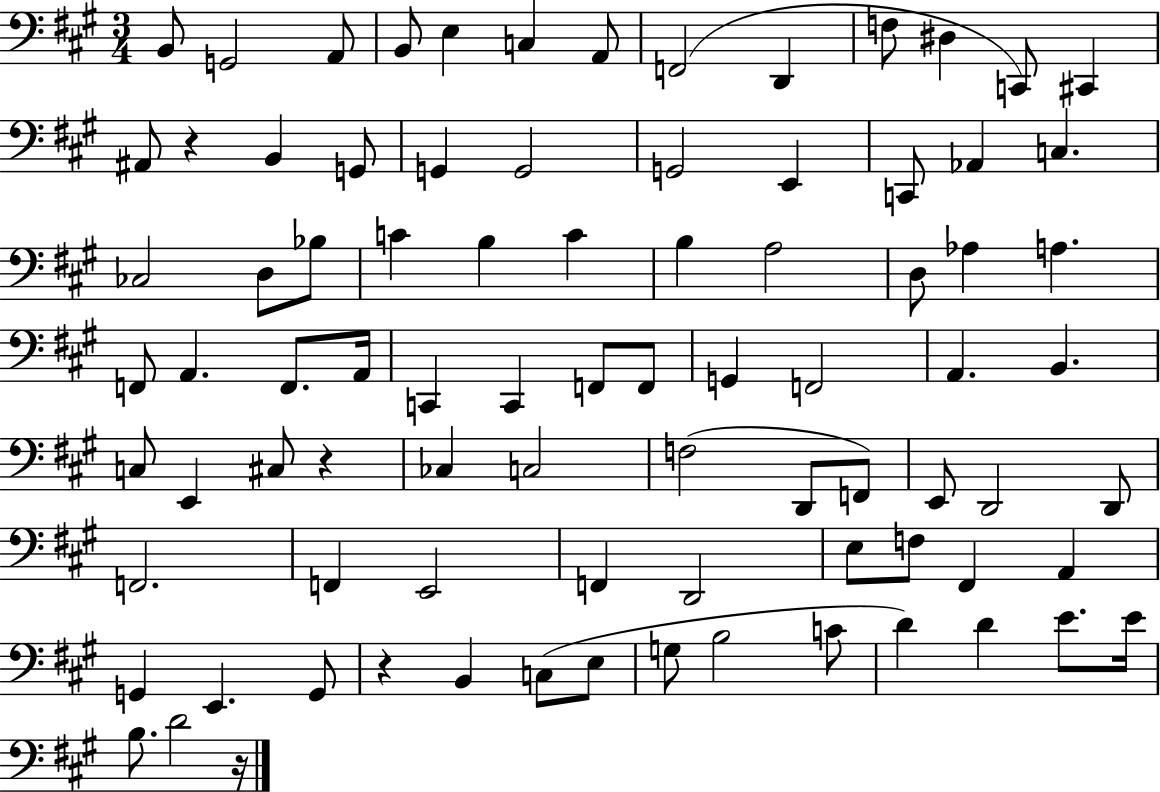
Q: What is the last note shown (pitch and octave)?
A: D4